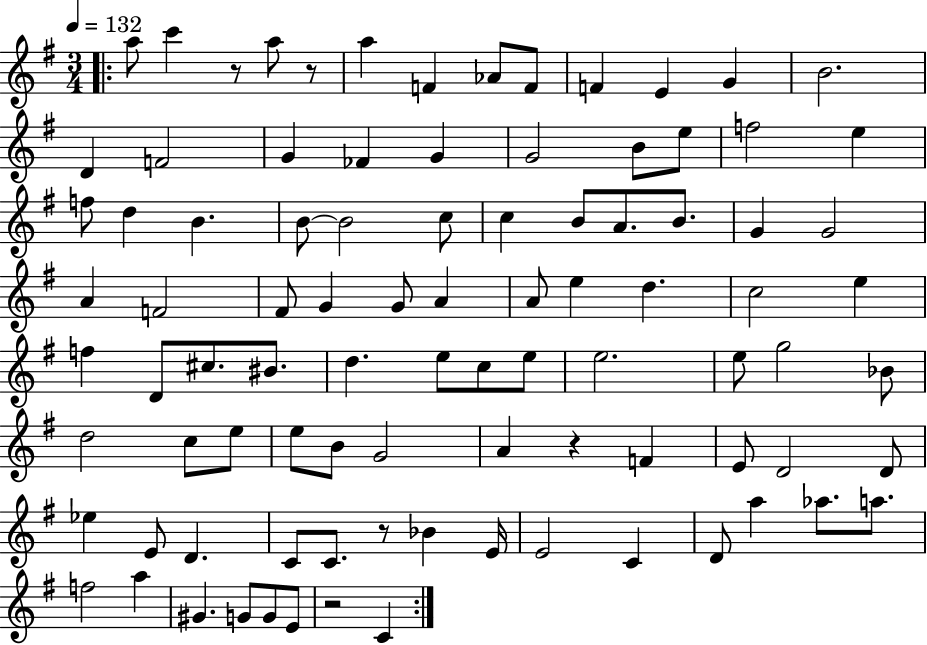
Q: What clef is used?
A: treble